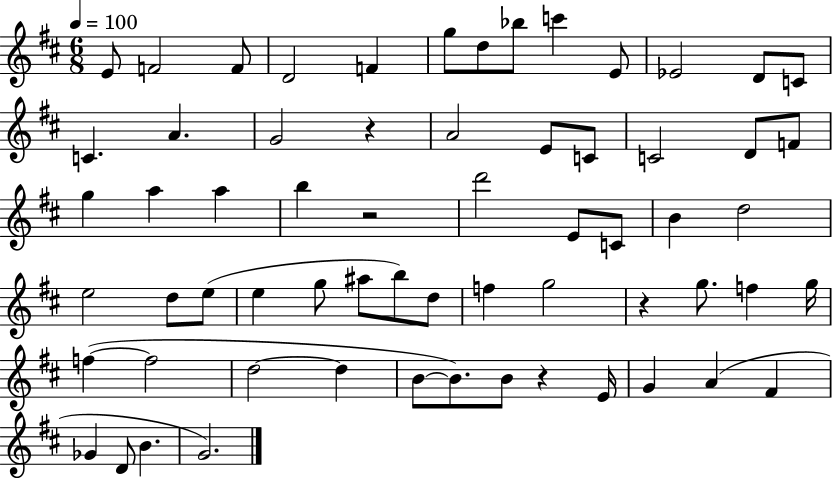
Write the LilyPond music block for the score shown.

{
  \clef treble
  \numericTimeSignature
  \time 6/8
  \key d \major
  \tempo 4 = 100
  e'8 f'2 f'8 | d'2 f'4 | g''8 d''8 bes''8 c'''4 e'8 | ees'2 d'8 c'8 | \break c'4. a'4. | g'2 r4 | a'2 e'8 c'8 | c'2 d'8 f'8 | \break g''4 a''4 a''4 | b''4 r2 | d'''2 e'8 c'8 | b'4 d''2 | \break e''2 d''8 e''8( | e''4 g''8 ais''8 b''8) d''8 | f''4 g''2 | r4 g''8. f''4 g''16 | \break f''4~( f''2 | d''2~ d''4 | b'8~ b'8.) b'8 r4 e'16 | g'4 a'4( fis'4 | \break ges'4 d'8 b'4. | g'2.) | \bar "|."
}